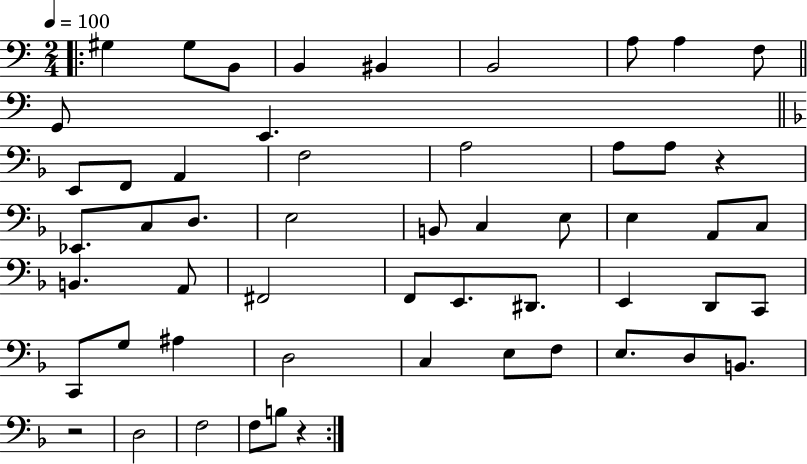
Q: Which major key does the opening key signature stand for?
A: C major